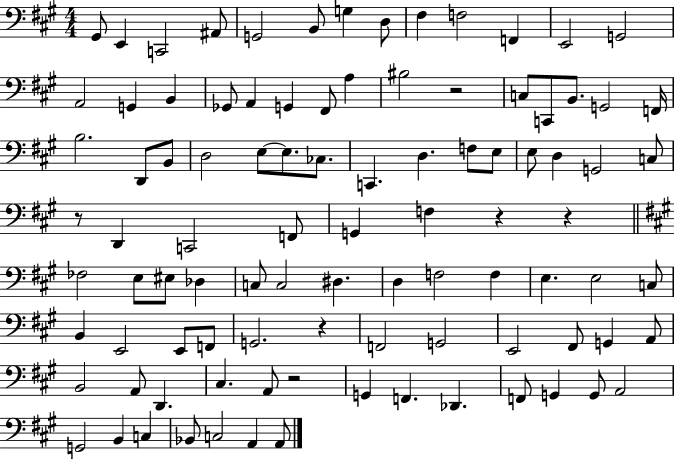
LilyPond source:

{
  \clef bass
  \numericTimeSignature
  \time 4/4
  \key a \major
  gis,8 e,4 c,2 ais,8 | g,2 b,8 g4 d8 | fis4 f2 f,4 | e,2 g,2 | \break a,2 g,4 b,4 | ges,8 a,4 g,4 fis,8 a4 | bis2 r2 | c8 c,8 b,8. g,2 f,16 | \break b2. d,8 b,8 | d2 e8~ e8. ces8. | c,4. d4. f8 e8 | e8 d4 g,2 c8 | \break r8 d,4 c,2 f,8 | g,4 f4 r4 r4 | \bar "||" \break \key a \major fes2 e8 eis8 des4 | c8 c2 dis4. | d4 f2 f4 | e4. e2 c8 | \break b,4 e,2 e,8 f,8 | g,2. r4 | f,2 g,2 | e,2 fis,8 g,4 a,8 | \break b,2 a,8 d,4. | cis4. a,8 r2 | g,4 f,4. des,4. | f,8 g,4 g,8 a,2 | \break g,2 b,4 c4 | bes,8 c2 a,4 a,8 | \bar "|."
}